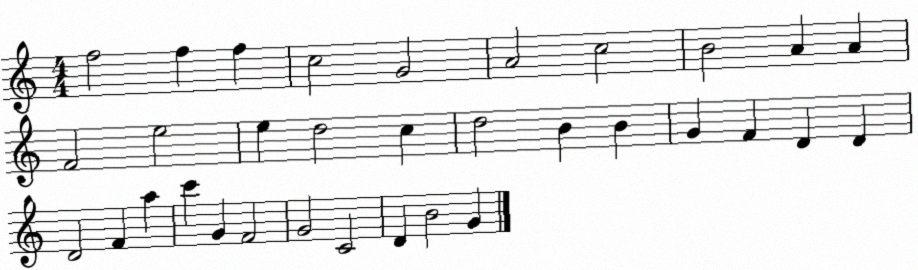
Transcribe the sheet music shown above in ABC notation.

X:1
T:
M:4/4
L:1/8
K:C
f4 f2 f2 | c4 G4 | A4 c4 | B4 A2 A2 |
F4 e4 | e2 d4 c2 | d4 B2 B2 | G2 F2 D2 D2 |
D4 F2 a2 | c'2 G2 F4 | G4 C4 | D2 B4 G2 |]